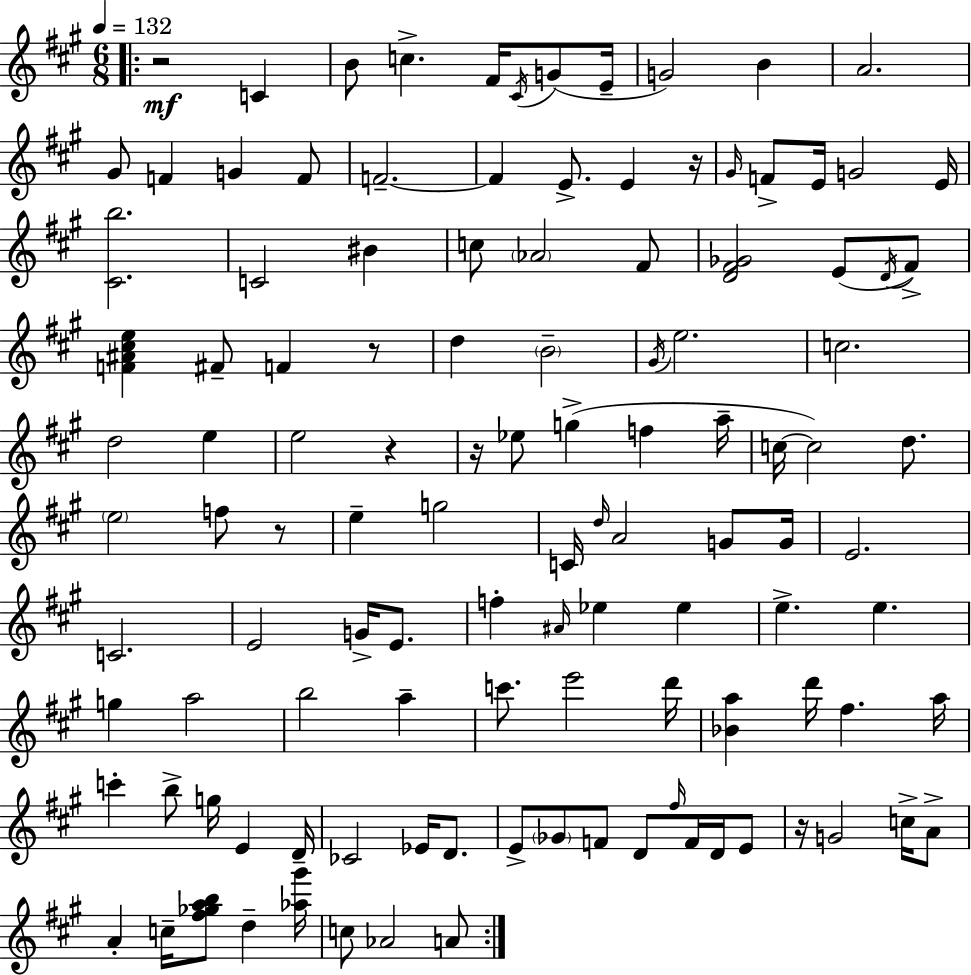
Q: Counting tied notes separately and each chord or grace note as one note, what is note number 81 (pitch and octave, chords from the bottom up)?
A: F#5